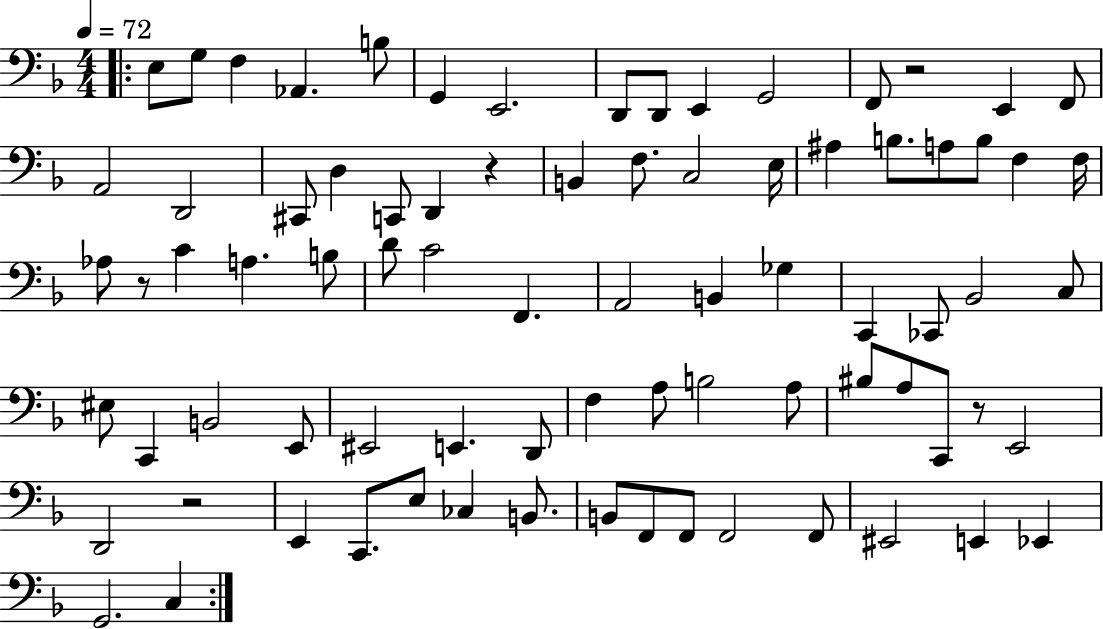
X:1
T:
M:4/4
L:1/8
Q:1/4=72
K:F clef=bass
|: E, G, F,2 _A,,3 =B, | G,,2 E,,6 | D,, D,, E,,2 G,,4 | F,, z4 E,,2 F,, |
A,,4 D,,4 | ^C,, D,2 =C,, D,,2 z2 | =B,,2 F,3/2 C,4 E,/2 | ^A,2 =B,3/2 =A, =B, F,2 F,/2 |
_A, z C2 =A,3 =B, | D C4 F,,3 | A,,4 =B,,2 _G,2 | C,,2 _C,, B,,4 =C, |
^E, C,,2 =B,,4 =E,, | ^E,,4 =E,,3 D,, | F,2 A, =B,4 A, | ^B, A, C,, z E,,4 |
D,,4 z4 | E,,2 C,,3/2 E, _C,2 =B,,3/2 | =B,, F,, F,, F,,4 F,, | ^E,,4 =E,,2 _E,,2 |
G,,6 C,2 :|